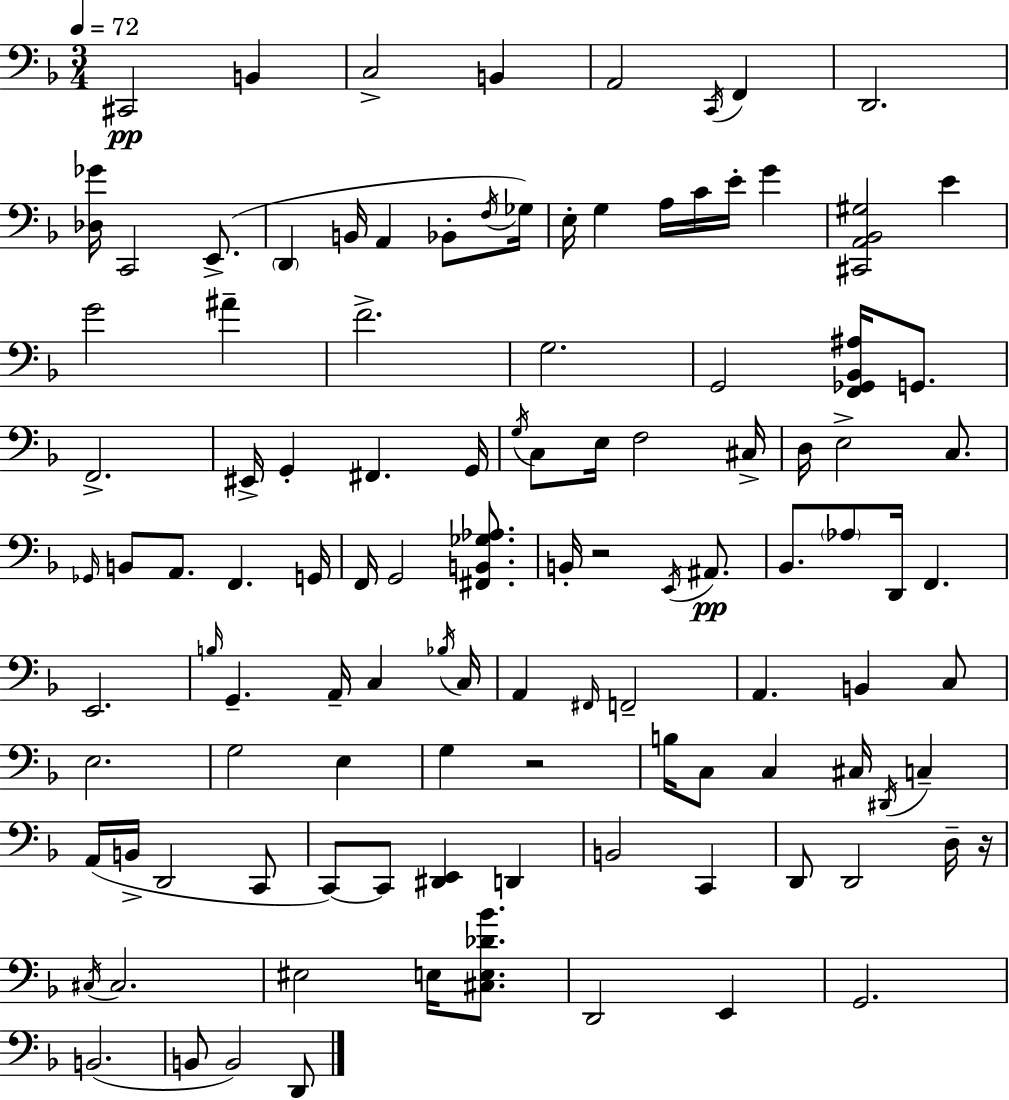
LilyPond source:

{
  \clef bass
  \numericTimeSignature
  \time 3/4
  \key d \minor
  \tempo 4 = 72
  cis,2\pp b,4 | c2-> b,4 | a,2 \acciaccatura { c,16 } f,4 | d,2. | \break <des ges'>16 c,2 e,8.->( | \parenthesize d,4 b,16 a,4 bes,8-. \acciaccatura { f16 }) ges16 | e16-. g4 a16 c'16 e'16-. g'4 | <cis, a, bes, gis>2 e'4 | \break g'2 ais'4-- | f'2.-> | g2. | g,2 <f, ges, bes, ais>16 g,8. | \break f,2.-> | eis,16-> g,4-. fis,4. g,16 | \acciaccatura { g16 } c8 e16 f2 cis16-> | d16 e2-> c8. | \break \grace { ges,16 } b,8 a,8. f,4. g,16 | f,16 g,2 <fis, b, ges aes>8. | b,16-. r2 \acciaccatura { e,16 }\pp ais,8. | bes,8. \parenthesize aes8 d,16 f,4. | \break e,2. | \grace { b16 } g,4.-- a,16-- c4 \acciaccatura { bes16 } c16 | a,4 \grace { fis,16 } f,2-- | a,4. b,4 c8 | \break e2. | g2 e4 | g4 r2 | b16 c8 c4 cis16 \acciaccatura { dis,16 } c4-- | \break a,16( b,16-> d,2 c,8 | c,8~) c,8 <dis, e,>4 d,4 | b,2 c,4 | d,8 d,2 d16-- r16 | \break \acciaccatura { cis16 } cis2. | eis2 e16 <cis e des' bes'>8. | d,2 e,4 | g,2. | \break b,2.( | b,8 b,2) d,8 | \bar "|."
}